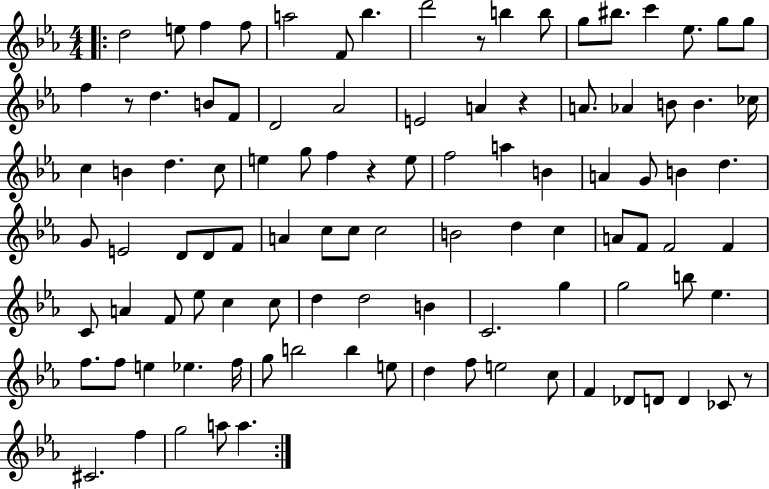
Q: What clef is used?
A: treble